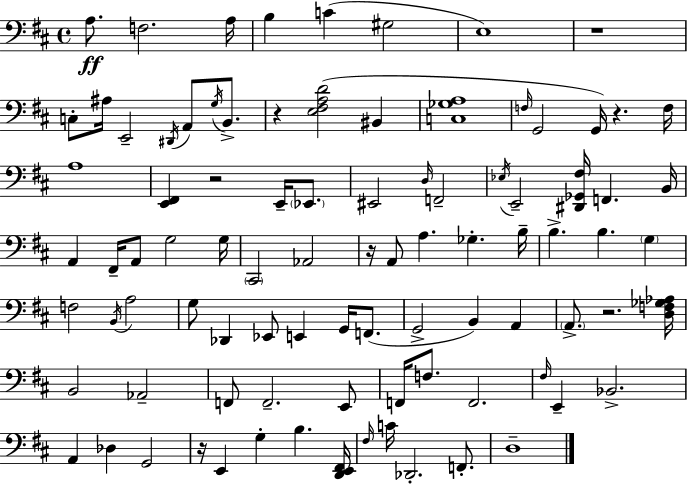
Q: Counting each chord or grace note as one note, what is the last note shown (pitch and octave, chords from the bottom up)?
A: D3